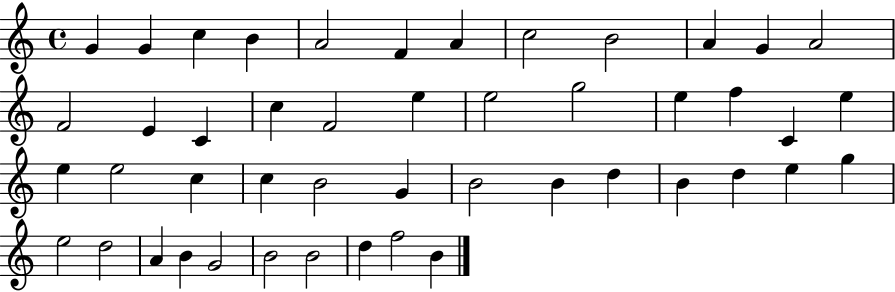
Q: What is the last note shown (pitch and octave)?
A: B4